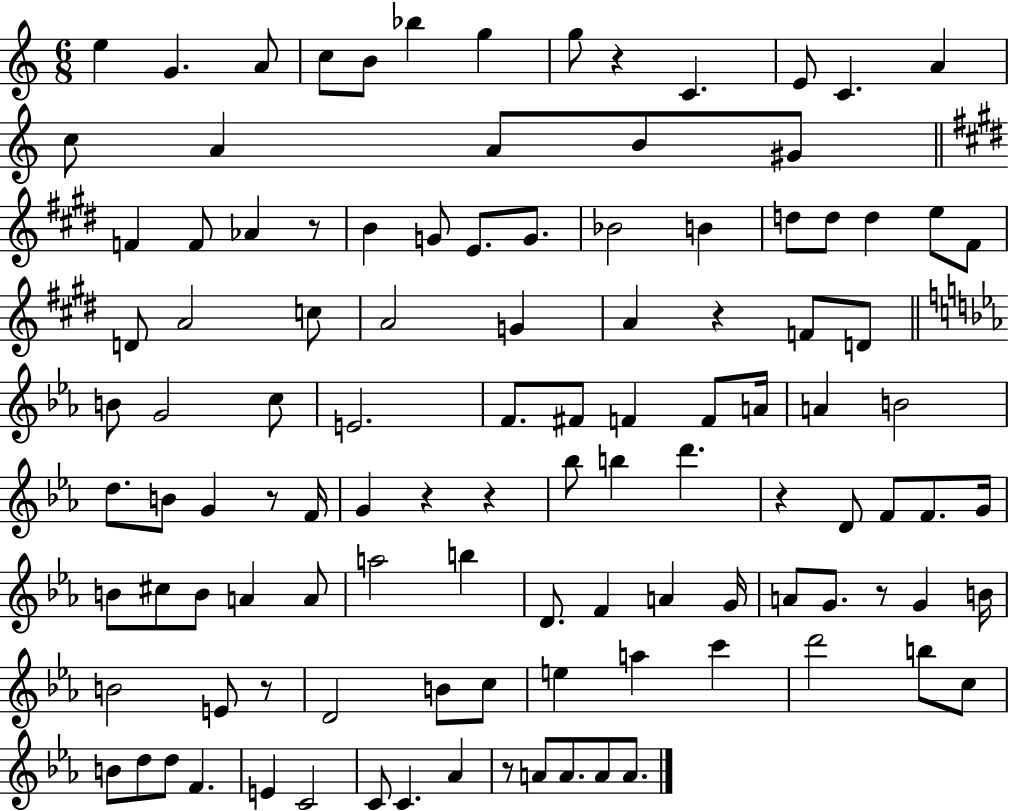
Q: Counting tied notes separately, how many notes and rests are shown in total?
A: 111